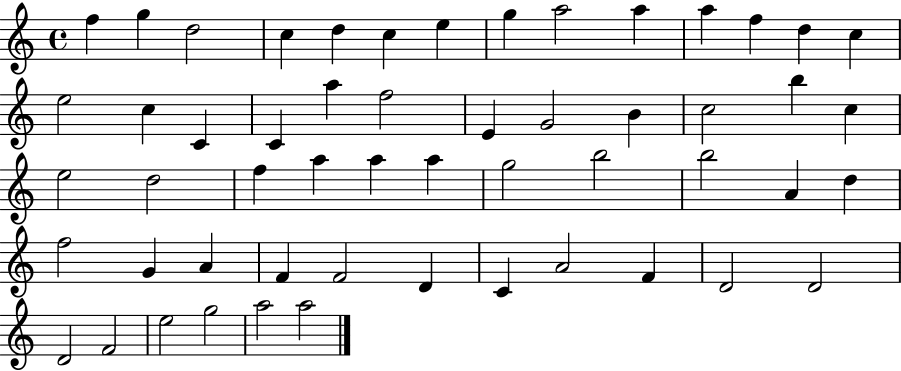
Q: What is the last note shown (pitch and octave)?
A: A5